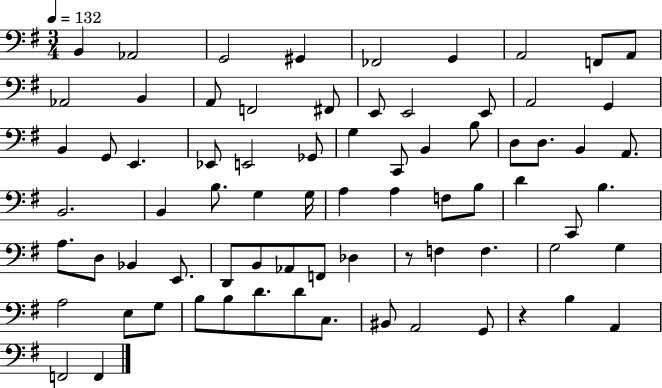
{
  \clef bass
  \numericTimeSignature
  \time 3/4
  \key g \major
  \tempo 4 = 132
  b,4 aes,2 | g,2 gis,4 | fes,2 g,4 | a,2 f,8 a,8 | \break aes,2 b,4 | a,8 f,2 fis,8 | e,8 e,2 e,8 | a,2 g,4 | \break b,4 g,8 e,4. | ees,8 e,2 ges,8 | g4 c,8 b,4 b8 | d8 d8. b,4 a,8. | \break b,2. | b,4 b8. g4 g16 | a4 a4 f8 b8 | d'4 c,8 b4. | \break a8. d8 bes,4 e,8. | d,8 b,8 aes,8 f,8 des4 | r8 f4 f4. | g2 g4 | \break a2 e8 g8 | b8 b8 d'8. d'8 c8. | bis,8 a,2 g,8 | r4 b4 a,4 | \break f,2 f,4 | \bar "|."
}